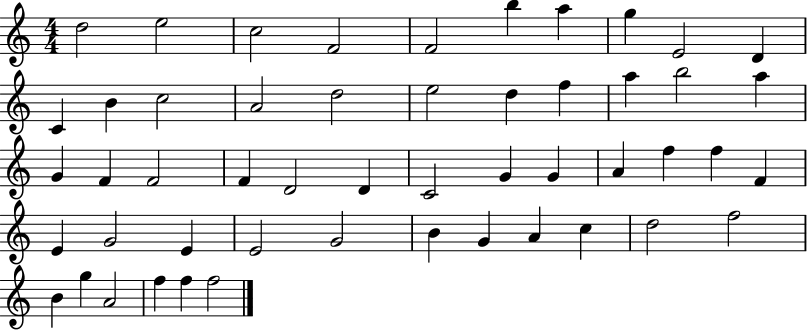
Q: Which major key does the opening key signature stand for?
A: C major